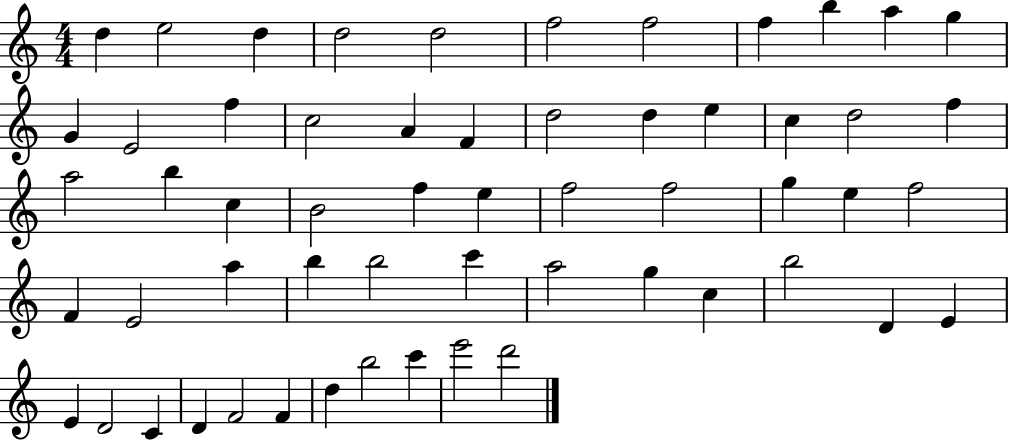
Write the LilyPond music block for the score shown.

{
  \clef treble
  \numericTimeSignature
  \time 4/4
  \key c \major
  d''4 e''2 d''4 | d''2 d''2 | f''2 f''2 | f''4 b''4 a''4 g''4 | \break g'4 e'2 f''4 | c''2 a'4 f'4 | d''2 d''4 e''4 | c''4 d''2 f''4 | \break a''2 b''4 c''4 | b'2 f''4 e''4 | f''2 f''2 | g''4 e''4 f''2 | \break f'4 e'2 a''4 | b''4 b''2 c'''4 | a''2 g''4 c''4 | b''2 d'4 e'4 | \break e'4 d'2 c'4 | d'4 f'2 f'4 | d''4 b''2 c'''4 | e'''2 d'''2 | \break \bar "|."
}